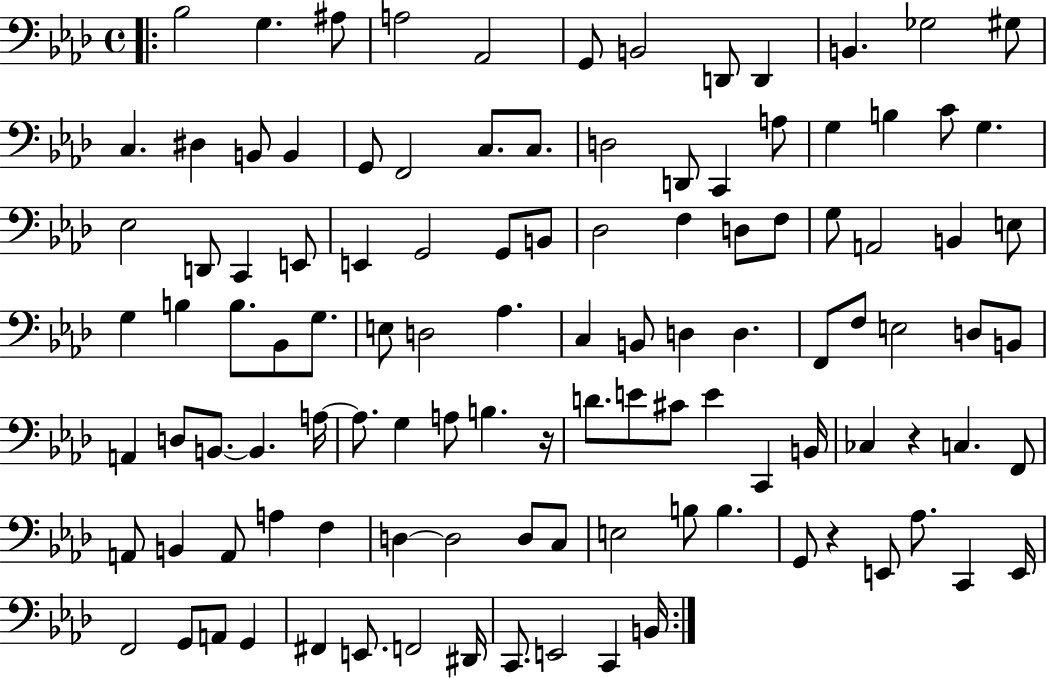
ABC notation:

X:1
T:
M:C
L:1/8
K:Ab clef=bass
|: B,4 G,3 ^A, | =A,4 _A,,4 | G,, =B,,4 =D,, =D,,2 | =B,,3 _G,4 ^G, |
C,3 ^D,2 =B,, =B,,2 | G,, F,,4 C,3/2 C,3/2 | =D,4 =D,, C,,2 =A, | G,2 =B,2 C G,3 |
E,4 =D,, C,,2 =E,, | =E,,2 G,,4 G,, =B,, | D,4 F,2 =D, F, | G, =A,,4 =B,,2 =E, |
G,2 =B,2 =B,3/2 _B,, G,3/2 | =E, =D,4 A,3 | C,2 =B,, =D,2 =D,3 | F,, F, =E,4 =D, =B,, |
=A,,2 =D, =B,,3/2- =B,,3 =A,/2- | =A,3/2 G,2 =A, =B,3 z/2 | =D3/2 =E ^C =E2 =C,,2 =B,,/2 | _C,2 z2 =C,3 F,, |
=A,, =B,,2 =A,, =A,2 F,2 | =D,2- =D,4 =D, C, | =E,4 =B, =B,3 | G,, z2 =E,, A,3/2 C,,2 =E,,/2 |
F,,4 G,, =A,, G,,2 | ^F,,2 =E,,3/2 =F,,4 ^D,,/2 | C,,3/2 =E,,4 C,,2 =B,,/2 :|